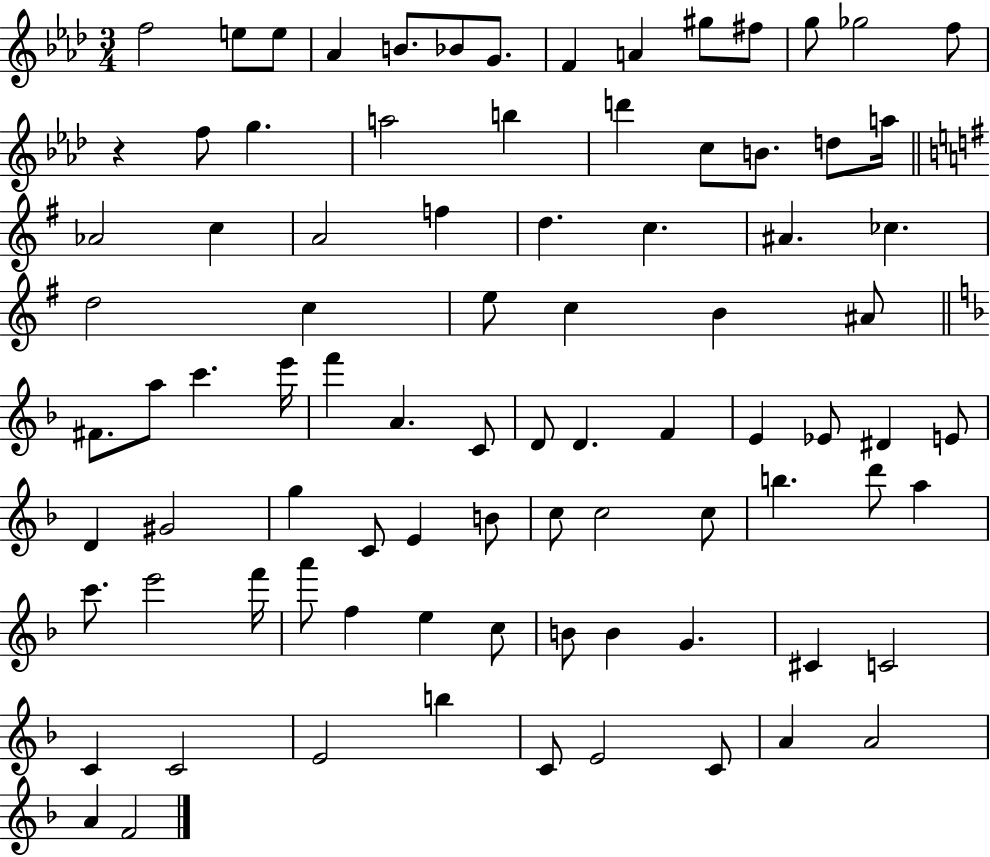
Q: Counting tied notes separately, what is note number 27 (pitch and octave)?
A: F5